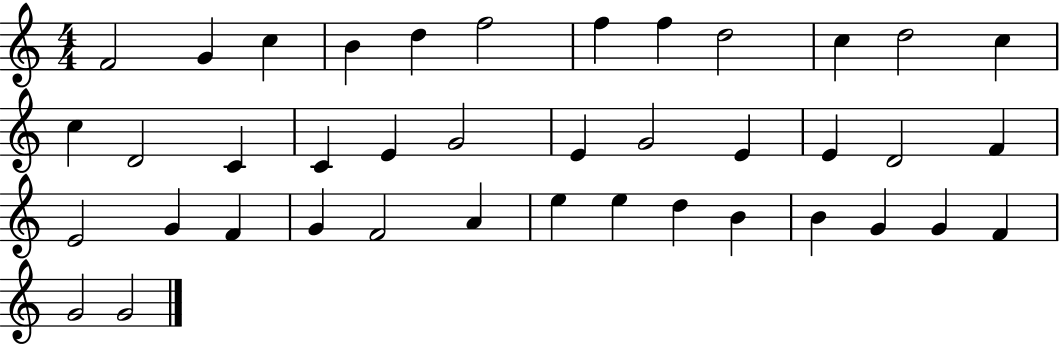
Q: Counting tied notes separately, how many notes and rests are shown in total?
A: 40